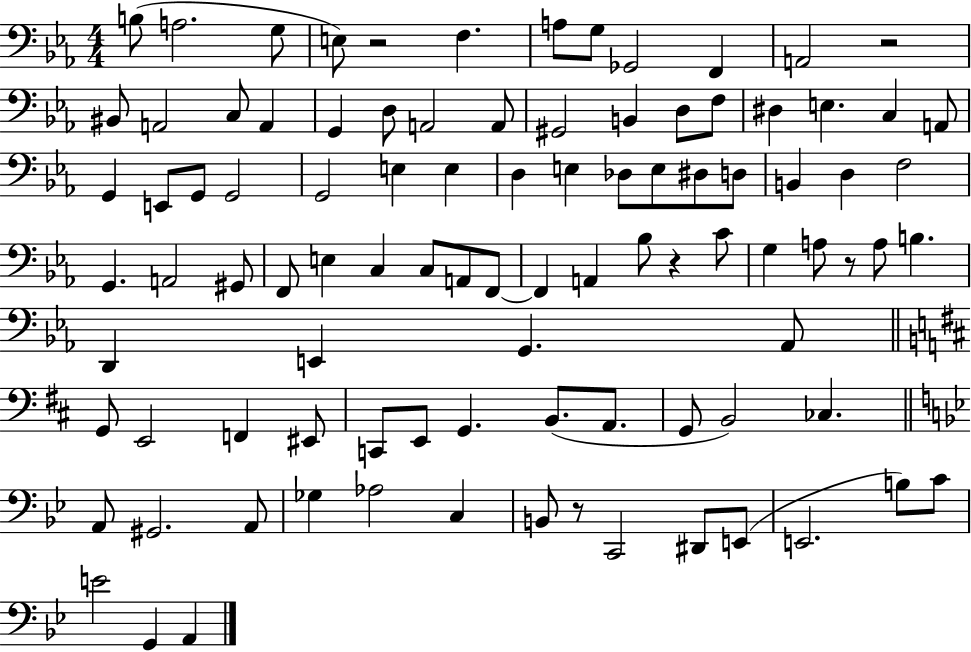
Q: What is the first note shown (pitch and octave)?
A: B3